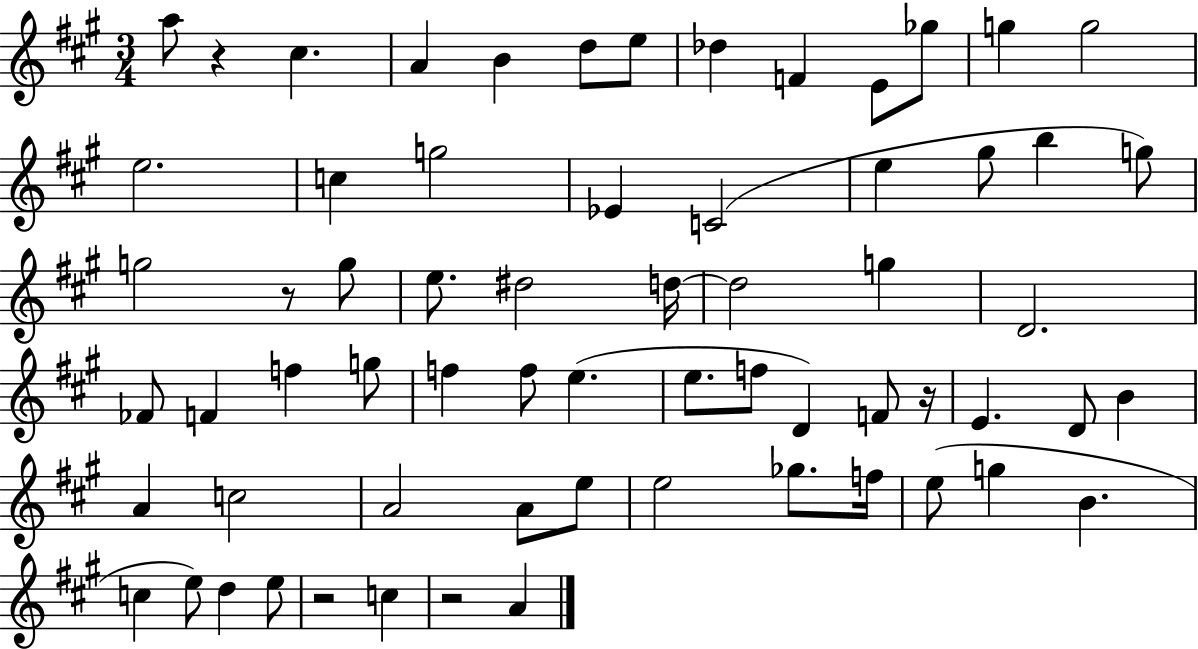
X:1
T:
M:3/4
L:1/8
K:A
a z2 c3 | A2 B2 d e | _d2 =F2 E _g | =g2 =g4 |
e6 | =c2 =g4 | _E2 (=C4 | e2 g b2 =g) |
=g4 z =g | e3/2 ^d4 =d/2- | d4 =g2 | D6 |
_F =F2 =f2 =g | =f2 =f (e3 | e3/2 =f D2) =F z/2 | E3 D B2 |
A2 =c4 | A4 A e | e4 _g3/2 =f/2 | (e =g2 B3 |
=c2 e) d2 e | z4 =c2 | z4 A2 |]